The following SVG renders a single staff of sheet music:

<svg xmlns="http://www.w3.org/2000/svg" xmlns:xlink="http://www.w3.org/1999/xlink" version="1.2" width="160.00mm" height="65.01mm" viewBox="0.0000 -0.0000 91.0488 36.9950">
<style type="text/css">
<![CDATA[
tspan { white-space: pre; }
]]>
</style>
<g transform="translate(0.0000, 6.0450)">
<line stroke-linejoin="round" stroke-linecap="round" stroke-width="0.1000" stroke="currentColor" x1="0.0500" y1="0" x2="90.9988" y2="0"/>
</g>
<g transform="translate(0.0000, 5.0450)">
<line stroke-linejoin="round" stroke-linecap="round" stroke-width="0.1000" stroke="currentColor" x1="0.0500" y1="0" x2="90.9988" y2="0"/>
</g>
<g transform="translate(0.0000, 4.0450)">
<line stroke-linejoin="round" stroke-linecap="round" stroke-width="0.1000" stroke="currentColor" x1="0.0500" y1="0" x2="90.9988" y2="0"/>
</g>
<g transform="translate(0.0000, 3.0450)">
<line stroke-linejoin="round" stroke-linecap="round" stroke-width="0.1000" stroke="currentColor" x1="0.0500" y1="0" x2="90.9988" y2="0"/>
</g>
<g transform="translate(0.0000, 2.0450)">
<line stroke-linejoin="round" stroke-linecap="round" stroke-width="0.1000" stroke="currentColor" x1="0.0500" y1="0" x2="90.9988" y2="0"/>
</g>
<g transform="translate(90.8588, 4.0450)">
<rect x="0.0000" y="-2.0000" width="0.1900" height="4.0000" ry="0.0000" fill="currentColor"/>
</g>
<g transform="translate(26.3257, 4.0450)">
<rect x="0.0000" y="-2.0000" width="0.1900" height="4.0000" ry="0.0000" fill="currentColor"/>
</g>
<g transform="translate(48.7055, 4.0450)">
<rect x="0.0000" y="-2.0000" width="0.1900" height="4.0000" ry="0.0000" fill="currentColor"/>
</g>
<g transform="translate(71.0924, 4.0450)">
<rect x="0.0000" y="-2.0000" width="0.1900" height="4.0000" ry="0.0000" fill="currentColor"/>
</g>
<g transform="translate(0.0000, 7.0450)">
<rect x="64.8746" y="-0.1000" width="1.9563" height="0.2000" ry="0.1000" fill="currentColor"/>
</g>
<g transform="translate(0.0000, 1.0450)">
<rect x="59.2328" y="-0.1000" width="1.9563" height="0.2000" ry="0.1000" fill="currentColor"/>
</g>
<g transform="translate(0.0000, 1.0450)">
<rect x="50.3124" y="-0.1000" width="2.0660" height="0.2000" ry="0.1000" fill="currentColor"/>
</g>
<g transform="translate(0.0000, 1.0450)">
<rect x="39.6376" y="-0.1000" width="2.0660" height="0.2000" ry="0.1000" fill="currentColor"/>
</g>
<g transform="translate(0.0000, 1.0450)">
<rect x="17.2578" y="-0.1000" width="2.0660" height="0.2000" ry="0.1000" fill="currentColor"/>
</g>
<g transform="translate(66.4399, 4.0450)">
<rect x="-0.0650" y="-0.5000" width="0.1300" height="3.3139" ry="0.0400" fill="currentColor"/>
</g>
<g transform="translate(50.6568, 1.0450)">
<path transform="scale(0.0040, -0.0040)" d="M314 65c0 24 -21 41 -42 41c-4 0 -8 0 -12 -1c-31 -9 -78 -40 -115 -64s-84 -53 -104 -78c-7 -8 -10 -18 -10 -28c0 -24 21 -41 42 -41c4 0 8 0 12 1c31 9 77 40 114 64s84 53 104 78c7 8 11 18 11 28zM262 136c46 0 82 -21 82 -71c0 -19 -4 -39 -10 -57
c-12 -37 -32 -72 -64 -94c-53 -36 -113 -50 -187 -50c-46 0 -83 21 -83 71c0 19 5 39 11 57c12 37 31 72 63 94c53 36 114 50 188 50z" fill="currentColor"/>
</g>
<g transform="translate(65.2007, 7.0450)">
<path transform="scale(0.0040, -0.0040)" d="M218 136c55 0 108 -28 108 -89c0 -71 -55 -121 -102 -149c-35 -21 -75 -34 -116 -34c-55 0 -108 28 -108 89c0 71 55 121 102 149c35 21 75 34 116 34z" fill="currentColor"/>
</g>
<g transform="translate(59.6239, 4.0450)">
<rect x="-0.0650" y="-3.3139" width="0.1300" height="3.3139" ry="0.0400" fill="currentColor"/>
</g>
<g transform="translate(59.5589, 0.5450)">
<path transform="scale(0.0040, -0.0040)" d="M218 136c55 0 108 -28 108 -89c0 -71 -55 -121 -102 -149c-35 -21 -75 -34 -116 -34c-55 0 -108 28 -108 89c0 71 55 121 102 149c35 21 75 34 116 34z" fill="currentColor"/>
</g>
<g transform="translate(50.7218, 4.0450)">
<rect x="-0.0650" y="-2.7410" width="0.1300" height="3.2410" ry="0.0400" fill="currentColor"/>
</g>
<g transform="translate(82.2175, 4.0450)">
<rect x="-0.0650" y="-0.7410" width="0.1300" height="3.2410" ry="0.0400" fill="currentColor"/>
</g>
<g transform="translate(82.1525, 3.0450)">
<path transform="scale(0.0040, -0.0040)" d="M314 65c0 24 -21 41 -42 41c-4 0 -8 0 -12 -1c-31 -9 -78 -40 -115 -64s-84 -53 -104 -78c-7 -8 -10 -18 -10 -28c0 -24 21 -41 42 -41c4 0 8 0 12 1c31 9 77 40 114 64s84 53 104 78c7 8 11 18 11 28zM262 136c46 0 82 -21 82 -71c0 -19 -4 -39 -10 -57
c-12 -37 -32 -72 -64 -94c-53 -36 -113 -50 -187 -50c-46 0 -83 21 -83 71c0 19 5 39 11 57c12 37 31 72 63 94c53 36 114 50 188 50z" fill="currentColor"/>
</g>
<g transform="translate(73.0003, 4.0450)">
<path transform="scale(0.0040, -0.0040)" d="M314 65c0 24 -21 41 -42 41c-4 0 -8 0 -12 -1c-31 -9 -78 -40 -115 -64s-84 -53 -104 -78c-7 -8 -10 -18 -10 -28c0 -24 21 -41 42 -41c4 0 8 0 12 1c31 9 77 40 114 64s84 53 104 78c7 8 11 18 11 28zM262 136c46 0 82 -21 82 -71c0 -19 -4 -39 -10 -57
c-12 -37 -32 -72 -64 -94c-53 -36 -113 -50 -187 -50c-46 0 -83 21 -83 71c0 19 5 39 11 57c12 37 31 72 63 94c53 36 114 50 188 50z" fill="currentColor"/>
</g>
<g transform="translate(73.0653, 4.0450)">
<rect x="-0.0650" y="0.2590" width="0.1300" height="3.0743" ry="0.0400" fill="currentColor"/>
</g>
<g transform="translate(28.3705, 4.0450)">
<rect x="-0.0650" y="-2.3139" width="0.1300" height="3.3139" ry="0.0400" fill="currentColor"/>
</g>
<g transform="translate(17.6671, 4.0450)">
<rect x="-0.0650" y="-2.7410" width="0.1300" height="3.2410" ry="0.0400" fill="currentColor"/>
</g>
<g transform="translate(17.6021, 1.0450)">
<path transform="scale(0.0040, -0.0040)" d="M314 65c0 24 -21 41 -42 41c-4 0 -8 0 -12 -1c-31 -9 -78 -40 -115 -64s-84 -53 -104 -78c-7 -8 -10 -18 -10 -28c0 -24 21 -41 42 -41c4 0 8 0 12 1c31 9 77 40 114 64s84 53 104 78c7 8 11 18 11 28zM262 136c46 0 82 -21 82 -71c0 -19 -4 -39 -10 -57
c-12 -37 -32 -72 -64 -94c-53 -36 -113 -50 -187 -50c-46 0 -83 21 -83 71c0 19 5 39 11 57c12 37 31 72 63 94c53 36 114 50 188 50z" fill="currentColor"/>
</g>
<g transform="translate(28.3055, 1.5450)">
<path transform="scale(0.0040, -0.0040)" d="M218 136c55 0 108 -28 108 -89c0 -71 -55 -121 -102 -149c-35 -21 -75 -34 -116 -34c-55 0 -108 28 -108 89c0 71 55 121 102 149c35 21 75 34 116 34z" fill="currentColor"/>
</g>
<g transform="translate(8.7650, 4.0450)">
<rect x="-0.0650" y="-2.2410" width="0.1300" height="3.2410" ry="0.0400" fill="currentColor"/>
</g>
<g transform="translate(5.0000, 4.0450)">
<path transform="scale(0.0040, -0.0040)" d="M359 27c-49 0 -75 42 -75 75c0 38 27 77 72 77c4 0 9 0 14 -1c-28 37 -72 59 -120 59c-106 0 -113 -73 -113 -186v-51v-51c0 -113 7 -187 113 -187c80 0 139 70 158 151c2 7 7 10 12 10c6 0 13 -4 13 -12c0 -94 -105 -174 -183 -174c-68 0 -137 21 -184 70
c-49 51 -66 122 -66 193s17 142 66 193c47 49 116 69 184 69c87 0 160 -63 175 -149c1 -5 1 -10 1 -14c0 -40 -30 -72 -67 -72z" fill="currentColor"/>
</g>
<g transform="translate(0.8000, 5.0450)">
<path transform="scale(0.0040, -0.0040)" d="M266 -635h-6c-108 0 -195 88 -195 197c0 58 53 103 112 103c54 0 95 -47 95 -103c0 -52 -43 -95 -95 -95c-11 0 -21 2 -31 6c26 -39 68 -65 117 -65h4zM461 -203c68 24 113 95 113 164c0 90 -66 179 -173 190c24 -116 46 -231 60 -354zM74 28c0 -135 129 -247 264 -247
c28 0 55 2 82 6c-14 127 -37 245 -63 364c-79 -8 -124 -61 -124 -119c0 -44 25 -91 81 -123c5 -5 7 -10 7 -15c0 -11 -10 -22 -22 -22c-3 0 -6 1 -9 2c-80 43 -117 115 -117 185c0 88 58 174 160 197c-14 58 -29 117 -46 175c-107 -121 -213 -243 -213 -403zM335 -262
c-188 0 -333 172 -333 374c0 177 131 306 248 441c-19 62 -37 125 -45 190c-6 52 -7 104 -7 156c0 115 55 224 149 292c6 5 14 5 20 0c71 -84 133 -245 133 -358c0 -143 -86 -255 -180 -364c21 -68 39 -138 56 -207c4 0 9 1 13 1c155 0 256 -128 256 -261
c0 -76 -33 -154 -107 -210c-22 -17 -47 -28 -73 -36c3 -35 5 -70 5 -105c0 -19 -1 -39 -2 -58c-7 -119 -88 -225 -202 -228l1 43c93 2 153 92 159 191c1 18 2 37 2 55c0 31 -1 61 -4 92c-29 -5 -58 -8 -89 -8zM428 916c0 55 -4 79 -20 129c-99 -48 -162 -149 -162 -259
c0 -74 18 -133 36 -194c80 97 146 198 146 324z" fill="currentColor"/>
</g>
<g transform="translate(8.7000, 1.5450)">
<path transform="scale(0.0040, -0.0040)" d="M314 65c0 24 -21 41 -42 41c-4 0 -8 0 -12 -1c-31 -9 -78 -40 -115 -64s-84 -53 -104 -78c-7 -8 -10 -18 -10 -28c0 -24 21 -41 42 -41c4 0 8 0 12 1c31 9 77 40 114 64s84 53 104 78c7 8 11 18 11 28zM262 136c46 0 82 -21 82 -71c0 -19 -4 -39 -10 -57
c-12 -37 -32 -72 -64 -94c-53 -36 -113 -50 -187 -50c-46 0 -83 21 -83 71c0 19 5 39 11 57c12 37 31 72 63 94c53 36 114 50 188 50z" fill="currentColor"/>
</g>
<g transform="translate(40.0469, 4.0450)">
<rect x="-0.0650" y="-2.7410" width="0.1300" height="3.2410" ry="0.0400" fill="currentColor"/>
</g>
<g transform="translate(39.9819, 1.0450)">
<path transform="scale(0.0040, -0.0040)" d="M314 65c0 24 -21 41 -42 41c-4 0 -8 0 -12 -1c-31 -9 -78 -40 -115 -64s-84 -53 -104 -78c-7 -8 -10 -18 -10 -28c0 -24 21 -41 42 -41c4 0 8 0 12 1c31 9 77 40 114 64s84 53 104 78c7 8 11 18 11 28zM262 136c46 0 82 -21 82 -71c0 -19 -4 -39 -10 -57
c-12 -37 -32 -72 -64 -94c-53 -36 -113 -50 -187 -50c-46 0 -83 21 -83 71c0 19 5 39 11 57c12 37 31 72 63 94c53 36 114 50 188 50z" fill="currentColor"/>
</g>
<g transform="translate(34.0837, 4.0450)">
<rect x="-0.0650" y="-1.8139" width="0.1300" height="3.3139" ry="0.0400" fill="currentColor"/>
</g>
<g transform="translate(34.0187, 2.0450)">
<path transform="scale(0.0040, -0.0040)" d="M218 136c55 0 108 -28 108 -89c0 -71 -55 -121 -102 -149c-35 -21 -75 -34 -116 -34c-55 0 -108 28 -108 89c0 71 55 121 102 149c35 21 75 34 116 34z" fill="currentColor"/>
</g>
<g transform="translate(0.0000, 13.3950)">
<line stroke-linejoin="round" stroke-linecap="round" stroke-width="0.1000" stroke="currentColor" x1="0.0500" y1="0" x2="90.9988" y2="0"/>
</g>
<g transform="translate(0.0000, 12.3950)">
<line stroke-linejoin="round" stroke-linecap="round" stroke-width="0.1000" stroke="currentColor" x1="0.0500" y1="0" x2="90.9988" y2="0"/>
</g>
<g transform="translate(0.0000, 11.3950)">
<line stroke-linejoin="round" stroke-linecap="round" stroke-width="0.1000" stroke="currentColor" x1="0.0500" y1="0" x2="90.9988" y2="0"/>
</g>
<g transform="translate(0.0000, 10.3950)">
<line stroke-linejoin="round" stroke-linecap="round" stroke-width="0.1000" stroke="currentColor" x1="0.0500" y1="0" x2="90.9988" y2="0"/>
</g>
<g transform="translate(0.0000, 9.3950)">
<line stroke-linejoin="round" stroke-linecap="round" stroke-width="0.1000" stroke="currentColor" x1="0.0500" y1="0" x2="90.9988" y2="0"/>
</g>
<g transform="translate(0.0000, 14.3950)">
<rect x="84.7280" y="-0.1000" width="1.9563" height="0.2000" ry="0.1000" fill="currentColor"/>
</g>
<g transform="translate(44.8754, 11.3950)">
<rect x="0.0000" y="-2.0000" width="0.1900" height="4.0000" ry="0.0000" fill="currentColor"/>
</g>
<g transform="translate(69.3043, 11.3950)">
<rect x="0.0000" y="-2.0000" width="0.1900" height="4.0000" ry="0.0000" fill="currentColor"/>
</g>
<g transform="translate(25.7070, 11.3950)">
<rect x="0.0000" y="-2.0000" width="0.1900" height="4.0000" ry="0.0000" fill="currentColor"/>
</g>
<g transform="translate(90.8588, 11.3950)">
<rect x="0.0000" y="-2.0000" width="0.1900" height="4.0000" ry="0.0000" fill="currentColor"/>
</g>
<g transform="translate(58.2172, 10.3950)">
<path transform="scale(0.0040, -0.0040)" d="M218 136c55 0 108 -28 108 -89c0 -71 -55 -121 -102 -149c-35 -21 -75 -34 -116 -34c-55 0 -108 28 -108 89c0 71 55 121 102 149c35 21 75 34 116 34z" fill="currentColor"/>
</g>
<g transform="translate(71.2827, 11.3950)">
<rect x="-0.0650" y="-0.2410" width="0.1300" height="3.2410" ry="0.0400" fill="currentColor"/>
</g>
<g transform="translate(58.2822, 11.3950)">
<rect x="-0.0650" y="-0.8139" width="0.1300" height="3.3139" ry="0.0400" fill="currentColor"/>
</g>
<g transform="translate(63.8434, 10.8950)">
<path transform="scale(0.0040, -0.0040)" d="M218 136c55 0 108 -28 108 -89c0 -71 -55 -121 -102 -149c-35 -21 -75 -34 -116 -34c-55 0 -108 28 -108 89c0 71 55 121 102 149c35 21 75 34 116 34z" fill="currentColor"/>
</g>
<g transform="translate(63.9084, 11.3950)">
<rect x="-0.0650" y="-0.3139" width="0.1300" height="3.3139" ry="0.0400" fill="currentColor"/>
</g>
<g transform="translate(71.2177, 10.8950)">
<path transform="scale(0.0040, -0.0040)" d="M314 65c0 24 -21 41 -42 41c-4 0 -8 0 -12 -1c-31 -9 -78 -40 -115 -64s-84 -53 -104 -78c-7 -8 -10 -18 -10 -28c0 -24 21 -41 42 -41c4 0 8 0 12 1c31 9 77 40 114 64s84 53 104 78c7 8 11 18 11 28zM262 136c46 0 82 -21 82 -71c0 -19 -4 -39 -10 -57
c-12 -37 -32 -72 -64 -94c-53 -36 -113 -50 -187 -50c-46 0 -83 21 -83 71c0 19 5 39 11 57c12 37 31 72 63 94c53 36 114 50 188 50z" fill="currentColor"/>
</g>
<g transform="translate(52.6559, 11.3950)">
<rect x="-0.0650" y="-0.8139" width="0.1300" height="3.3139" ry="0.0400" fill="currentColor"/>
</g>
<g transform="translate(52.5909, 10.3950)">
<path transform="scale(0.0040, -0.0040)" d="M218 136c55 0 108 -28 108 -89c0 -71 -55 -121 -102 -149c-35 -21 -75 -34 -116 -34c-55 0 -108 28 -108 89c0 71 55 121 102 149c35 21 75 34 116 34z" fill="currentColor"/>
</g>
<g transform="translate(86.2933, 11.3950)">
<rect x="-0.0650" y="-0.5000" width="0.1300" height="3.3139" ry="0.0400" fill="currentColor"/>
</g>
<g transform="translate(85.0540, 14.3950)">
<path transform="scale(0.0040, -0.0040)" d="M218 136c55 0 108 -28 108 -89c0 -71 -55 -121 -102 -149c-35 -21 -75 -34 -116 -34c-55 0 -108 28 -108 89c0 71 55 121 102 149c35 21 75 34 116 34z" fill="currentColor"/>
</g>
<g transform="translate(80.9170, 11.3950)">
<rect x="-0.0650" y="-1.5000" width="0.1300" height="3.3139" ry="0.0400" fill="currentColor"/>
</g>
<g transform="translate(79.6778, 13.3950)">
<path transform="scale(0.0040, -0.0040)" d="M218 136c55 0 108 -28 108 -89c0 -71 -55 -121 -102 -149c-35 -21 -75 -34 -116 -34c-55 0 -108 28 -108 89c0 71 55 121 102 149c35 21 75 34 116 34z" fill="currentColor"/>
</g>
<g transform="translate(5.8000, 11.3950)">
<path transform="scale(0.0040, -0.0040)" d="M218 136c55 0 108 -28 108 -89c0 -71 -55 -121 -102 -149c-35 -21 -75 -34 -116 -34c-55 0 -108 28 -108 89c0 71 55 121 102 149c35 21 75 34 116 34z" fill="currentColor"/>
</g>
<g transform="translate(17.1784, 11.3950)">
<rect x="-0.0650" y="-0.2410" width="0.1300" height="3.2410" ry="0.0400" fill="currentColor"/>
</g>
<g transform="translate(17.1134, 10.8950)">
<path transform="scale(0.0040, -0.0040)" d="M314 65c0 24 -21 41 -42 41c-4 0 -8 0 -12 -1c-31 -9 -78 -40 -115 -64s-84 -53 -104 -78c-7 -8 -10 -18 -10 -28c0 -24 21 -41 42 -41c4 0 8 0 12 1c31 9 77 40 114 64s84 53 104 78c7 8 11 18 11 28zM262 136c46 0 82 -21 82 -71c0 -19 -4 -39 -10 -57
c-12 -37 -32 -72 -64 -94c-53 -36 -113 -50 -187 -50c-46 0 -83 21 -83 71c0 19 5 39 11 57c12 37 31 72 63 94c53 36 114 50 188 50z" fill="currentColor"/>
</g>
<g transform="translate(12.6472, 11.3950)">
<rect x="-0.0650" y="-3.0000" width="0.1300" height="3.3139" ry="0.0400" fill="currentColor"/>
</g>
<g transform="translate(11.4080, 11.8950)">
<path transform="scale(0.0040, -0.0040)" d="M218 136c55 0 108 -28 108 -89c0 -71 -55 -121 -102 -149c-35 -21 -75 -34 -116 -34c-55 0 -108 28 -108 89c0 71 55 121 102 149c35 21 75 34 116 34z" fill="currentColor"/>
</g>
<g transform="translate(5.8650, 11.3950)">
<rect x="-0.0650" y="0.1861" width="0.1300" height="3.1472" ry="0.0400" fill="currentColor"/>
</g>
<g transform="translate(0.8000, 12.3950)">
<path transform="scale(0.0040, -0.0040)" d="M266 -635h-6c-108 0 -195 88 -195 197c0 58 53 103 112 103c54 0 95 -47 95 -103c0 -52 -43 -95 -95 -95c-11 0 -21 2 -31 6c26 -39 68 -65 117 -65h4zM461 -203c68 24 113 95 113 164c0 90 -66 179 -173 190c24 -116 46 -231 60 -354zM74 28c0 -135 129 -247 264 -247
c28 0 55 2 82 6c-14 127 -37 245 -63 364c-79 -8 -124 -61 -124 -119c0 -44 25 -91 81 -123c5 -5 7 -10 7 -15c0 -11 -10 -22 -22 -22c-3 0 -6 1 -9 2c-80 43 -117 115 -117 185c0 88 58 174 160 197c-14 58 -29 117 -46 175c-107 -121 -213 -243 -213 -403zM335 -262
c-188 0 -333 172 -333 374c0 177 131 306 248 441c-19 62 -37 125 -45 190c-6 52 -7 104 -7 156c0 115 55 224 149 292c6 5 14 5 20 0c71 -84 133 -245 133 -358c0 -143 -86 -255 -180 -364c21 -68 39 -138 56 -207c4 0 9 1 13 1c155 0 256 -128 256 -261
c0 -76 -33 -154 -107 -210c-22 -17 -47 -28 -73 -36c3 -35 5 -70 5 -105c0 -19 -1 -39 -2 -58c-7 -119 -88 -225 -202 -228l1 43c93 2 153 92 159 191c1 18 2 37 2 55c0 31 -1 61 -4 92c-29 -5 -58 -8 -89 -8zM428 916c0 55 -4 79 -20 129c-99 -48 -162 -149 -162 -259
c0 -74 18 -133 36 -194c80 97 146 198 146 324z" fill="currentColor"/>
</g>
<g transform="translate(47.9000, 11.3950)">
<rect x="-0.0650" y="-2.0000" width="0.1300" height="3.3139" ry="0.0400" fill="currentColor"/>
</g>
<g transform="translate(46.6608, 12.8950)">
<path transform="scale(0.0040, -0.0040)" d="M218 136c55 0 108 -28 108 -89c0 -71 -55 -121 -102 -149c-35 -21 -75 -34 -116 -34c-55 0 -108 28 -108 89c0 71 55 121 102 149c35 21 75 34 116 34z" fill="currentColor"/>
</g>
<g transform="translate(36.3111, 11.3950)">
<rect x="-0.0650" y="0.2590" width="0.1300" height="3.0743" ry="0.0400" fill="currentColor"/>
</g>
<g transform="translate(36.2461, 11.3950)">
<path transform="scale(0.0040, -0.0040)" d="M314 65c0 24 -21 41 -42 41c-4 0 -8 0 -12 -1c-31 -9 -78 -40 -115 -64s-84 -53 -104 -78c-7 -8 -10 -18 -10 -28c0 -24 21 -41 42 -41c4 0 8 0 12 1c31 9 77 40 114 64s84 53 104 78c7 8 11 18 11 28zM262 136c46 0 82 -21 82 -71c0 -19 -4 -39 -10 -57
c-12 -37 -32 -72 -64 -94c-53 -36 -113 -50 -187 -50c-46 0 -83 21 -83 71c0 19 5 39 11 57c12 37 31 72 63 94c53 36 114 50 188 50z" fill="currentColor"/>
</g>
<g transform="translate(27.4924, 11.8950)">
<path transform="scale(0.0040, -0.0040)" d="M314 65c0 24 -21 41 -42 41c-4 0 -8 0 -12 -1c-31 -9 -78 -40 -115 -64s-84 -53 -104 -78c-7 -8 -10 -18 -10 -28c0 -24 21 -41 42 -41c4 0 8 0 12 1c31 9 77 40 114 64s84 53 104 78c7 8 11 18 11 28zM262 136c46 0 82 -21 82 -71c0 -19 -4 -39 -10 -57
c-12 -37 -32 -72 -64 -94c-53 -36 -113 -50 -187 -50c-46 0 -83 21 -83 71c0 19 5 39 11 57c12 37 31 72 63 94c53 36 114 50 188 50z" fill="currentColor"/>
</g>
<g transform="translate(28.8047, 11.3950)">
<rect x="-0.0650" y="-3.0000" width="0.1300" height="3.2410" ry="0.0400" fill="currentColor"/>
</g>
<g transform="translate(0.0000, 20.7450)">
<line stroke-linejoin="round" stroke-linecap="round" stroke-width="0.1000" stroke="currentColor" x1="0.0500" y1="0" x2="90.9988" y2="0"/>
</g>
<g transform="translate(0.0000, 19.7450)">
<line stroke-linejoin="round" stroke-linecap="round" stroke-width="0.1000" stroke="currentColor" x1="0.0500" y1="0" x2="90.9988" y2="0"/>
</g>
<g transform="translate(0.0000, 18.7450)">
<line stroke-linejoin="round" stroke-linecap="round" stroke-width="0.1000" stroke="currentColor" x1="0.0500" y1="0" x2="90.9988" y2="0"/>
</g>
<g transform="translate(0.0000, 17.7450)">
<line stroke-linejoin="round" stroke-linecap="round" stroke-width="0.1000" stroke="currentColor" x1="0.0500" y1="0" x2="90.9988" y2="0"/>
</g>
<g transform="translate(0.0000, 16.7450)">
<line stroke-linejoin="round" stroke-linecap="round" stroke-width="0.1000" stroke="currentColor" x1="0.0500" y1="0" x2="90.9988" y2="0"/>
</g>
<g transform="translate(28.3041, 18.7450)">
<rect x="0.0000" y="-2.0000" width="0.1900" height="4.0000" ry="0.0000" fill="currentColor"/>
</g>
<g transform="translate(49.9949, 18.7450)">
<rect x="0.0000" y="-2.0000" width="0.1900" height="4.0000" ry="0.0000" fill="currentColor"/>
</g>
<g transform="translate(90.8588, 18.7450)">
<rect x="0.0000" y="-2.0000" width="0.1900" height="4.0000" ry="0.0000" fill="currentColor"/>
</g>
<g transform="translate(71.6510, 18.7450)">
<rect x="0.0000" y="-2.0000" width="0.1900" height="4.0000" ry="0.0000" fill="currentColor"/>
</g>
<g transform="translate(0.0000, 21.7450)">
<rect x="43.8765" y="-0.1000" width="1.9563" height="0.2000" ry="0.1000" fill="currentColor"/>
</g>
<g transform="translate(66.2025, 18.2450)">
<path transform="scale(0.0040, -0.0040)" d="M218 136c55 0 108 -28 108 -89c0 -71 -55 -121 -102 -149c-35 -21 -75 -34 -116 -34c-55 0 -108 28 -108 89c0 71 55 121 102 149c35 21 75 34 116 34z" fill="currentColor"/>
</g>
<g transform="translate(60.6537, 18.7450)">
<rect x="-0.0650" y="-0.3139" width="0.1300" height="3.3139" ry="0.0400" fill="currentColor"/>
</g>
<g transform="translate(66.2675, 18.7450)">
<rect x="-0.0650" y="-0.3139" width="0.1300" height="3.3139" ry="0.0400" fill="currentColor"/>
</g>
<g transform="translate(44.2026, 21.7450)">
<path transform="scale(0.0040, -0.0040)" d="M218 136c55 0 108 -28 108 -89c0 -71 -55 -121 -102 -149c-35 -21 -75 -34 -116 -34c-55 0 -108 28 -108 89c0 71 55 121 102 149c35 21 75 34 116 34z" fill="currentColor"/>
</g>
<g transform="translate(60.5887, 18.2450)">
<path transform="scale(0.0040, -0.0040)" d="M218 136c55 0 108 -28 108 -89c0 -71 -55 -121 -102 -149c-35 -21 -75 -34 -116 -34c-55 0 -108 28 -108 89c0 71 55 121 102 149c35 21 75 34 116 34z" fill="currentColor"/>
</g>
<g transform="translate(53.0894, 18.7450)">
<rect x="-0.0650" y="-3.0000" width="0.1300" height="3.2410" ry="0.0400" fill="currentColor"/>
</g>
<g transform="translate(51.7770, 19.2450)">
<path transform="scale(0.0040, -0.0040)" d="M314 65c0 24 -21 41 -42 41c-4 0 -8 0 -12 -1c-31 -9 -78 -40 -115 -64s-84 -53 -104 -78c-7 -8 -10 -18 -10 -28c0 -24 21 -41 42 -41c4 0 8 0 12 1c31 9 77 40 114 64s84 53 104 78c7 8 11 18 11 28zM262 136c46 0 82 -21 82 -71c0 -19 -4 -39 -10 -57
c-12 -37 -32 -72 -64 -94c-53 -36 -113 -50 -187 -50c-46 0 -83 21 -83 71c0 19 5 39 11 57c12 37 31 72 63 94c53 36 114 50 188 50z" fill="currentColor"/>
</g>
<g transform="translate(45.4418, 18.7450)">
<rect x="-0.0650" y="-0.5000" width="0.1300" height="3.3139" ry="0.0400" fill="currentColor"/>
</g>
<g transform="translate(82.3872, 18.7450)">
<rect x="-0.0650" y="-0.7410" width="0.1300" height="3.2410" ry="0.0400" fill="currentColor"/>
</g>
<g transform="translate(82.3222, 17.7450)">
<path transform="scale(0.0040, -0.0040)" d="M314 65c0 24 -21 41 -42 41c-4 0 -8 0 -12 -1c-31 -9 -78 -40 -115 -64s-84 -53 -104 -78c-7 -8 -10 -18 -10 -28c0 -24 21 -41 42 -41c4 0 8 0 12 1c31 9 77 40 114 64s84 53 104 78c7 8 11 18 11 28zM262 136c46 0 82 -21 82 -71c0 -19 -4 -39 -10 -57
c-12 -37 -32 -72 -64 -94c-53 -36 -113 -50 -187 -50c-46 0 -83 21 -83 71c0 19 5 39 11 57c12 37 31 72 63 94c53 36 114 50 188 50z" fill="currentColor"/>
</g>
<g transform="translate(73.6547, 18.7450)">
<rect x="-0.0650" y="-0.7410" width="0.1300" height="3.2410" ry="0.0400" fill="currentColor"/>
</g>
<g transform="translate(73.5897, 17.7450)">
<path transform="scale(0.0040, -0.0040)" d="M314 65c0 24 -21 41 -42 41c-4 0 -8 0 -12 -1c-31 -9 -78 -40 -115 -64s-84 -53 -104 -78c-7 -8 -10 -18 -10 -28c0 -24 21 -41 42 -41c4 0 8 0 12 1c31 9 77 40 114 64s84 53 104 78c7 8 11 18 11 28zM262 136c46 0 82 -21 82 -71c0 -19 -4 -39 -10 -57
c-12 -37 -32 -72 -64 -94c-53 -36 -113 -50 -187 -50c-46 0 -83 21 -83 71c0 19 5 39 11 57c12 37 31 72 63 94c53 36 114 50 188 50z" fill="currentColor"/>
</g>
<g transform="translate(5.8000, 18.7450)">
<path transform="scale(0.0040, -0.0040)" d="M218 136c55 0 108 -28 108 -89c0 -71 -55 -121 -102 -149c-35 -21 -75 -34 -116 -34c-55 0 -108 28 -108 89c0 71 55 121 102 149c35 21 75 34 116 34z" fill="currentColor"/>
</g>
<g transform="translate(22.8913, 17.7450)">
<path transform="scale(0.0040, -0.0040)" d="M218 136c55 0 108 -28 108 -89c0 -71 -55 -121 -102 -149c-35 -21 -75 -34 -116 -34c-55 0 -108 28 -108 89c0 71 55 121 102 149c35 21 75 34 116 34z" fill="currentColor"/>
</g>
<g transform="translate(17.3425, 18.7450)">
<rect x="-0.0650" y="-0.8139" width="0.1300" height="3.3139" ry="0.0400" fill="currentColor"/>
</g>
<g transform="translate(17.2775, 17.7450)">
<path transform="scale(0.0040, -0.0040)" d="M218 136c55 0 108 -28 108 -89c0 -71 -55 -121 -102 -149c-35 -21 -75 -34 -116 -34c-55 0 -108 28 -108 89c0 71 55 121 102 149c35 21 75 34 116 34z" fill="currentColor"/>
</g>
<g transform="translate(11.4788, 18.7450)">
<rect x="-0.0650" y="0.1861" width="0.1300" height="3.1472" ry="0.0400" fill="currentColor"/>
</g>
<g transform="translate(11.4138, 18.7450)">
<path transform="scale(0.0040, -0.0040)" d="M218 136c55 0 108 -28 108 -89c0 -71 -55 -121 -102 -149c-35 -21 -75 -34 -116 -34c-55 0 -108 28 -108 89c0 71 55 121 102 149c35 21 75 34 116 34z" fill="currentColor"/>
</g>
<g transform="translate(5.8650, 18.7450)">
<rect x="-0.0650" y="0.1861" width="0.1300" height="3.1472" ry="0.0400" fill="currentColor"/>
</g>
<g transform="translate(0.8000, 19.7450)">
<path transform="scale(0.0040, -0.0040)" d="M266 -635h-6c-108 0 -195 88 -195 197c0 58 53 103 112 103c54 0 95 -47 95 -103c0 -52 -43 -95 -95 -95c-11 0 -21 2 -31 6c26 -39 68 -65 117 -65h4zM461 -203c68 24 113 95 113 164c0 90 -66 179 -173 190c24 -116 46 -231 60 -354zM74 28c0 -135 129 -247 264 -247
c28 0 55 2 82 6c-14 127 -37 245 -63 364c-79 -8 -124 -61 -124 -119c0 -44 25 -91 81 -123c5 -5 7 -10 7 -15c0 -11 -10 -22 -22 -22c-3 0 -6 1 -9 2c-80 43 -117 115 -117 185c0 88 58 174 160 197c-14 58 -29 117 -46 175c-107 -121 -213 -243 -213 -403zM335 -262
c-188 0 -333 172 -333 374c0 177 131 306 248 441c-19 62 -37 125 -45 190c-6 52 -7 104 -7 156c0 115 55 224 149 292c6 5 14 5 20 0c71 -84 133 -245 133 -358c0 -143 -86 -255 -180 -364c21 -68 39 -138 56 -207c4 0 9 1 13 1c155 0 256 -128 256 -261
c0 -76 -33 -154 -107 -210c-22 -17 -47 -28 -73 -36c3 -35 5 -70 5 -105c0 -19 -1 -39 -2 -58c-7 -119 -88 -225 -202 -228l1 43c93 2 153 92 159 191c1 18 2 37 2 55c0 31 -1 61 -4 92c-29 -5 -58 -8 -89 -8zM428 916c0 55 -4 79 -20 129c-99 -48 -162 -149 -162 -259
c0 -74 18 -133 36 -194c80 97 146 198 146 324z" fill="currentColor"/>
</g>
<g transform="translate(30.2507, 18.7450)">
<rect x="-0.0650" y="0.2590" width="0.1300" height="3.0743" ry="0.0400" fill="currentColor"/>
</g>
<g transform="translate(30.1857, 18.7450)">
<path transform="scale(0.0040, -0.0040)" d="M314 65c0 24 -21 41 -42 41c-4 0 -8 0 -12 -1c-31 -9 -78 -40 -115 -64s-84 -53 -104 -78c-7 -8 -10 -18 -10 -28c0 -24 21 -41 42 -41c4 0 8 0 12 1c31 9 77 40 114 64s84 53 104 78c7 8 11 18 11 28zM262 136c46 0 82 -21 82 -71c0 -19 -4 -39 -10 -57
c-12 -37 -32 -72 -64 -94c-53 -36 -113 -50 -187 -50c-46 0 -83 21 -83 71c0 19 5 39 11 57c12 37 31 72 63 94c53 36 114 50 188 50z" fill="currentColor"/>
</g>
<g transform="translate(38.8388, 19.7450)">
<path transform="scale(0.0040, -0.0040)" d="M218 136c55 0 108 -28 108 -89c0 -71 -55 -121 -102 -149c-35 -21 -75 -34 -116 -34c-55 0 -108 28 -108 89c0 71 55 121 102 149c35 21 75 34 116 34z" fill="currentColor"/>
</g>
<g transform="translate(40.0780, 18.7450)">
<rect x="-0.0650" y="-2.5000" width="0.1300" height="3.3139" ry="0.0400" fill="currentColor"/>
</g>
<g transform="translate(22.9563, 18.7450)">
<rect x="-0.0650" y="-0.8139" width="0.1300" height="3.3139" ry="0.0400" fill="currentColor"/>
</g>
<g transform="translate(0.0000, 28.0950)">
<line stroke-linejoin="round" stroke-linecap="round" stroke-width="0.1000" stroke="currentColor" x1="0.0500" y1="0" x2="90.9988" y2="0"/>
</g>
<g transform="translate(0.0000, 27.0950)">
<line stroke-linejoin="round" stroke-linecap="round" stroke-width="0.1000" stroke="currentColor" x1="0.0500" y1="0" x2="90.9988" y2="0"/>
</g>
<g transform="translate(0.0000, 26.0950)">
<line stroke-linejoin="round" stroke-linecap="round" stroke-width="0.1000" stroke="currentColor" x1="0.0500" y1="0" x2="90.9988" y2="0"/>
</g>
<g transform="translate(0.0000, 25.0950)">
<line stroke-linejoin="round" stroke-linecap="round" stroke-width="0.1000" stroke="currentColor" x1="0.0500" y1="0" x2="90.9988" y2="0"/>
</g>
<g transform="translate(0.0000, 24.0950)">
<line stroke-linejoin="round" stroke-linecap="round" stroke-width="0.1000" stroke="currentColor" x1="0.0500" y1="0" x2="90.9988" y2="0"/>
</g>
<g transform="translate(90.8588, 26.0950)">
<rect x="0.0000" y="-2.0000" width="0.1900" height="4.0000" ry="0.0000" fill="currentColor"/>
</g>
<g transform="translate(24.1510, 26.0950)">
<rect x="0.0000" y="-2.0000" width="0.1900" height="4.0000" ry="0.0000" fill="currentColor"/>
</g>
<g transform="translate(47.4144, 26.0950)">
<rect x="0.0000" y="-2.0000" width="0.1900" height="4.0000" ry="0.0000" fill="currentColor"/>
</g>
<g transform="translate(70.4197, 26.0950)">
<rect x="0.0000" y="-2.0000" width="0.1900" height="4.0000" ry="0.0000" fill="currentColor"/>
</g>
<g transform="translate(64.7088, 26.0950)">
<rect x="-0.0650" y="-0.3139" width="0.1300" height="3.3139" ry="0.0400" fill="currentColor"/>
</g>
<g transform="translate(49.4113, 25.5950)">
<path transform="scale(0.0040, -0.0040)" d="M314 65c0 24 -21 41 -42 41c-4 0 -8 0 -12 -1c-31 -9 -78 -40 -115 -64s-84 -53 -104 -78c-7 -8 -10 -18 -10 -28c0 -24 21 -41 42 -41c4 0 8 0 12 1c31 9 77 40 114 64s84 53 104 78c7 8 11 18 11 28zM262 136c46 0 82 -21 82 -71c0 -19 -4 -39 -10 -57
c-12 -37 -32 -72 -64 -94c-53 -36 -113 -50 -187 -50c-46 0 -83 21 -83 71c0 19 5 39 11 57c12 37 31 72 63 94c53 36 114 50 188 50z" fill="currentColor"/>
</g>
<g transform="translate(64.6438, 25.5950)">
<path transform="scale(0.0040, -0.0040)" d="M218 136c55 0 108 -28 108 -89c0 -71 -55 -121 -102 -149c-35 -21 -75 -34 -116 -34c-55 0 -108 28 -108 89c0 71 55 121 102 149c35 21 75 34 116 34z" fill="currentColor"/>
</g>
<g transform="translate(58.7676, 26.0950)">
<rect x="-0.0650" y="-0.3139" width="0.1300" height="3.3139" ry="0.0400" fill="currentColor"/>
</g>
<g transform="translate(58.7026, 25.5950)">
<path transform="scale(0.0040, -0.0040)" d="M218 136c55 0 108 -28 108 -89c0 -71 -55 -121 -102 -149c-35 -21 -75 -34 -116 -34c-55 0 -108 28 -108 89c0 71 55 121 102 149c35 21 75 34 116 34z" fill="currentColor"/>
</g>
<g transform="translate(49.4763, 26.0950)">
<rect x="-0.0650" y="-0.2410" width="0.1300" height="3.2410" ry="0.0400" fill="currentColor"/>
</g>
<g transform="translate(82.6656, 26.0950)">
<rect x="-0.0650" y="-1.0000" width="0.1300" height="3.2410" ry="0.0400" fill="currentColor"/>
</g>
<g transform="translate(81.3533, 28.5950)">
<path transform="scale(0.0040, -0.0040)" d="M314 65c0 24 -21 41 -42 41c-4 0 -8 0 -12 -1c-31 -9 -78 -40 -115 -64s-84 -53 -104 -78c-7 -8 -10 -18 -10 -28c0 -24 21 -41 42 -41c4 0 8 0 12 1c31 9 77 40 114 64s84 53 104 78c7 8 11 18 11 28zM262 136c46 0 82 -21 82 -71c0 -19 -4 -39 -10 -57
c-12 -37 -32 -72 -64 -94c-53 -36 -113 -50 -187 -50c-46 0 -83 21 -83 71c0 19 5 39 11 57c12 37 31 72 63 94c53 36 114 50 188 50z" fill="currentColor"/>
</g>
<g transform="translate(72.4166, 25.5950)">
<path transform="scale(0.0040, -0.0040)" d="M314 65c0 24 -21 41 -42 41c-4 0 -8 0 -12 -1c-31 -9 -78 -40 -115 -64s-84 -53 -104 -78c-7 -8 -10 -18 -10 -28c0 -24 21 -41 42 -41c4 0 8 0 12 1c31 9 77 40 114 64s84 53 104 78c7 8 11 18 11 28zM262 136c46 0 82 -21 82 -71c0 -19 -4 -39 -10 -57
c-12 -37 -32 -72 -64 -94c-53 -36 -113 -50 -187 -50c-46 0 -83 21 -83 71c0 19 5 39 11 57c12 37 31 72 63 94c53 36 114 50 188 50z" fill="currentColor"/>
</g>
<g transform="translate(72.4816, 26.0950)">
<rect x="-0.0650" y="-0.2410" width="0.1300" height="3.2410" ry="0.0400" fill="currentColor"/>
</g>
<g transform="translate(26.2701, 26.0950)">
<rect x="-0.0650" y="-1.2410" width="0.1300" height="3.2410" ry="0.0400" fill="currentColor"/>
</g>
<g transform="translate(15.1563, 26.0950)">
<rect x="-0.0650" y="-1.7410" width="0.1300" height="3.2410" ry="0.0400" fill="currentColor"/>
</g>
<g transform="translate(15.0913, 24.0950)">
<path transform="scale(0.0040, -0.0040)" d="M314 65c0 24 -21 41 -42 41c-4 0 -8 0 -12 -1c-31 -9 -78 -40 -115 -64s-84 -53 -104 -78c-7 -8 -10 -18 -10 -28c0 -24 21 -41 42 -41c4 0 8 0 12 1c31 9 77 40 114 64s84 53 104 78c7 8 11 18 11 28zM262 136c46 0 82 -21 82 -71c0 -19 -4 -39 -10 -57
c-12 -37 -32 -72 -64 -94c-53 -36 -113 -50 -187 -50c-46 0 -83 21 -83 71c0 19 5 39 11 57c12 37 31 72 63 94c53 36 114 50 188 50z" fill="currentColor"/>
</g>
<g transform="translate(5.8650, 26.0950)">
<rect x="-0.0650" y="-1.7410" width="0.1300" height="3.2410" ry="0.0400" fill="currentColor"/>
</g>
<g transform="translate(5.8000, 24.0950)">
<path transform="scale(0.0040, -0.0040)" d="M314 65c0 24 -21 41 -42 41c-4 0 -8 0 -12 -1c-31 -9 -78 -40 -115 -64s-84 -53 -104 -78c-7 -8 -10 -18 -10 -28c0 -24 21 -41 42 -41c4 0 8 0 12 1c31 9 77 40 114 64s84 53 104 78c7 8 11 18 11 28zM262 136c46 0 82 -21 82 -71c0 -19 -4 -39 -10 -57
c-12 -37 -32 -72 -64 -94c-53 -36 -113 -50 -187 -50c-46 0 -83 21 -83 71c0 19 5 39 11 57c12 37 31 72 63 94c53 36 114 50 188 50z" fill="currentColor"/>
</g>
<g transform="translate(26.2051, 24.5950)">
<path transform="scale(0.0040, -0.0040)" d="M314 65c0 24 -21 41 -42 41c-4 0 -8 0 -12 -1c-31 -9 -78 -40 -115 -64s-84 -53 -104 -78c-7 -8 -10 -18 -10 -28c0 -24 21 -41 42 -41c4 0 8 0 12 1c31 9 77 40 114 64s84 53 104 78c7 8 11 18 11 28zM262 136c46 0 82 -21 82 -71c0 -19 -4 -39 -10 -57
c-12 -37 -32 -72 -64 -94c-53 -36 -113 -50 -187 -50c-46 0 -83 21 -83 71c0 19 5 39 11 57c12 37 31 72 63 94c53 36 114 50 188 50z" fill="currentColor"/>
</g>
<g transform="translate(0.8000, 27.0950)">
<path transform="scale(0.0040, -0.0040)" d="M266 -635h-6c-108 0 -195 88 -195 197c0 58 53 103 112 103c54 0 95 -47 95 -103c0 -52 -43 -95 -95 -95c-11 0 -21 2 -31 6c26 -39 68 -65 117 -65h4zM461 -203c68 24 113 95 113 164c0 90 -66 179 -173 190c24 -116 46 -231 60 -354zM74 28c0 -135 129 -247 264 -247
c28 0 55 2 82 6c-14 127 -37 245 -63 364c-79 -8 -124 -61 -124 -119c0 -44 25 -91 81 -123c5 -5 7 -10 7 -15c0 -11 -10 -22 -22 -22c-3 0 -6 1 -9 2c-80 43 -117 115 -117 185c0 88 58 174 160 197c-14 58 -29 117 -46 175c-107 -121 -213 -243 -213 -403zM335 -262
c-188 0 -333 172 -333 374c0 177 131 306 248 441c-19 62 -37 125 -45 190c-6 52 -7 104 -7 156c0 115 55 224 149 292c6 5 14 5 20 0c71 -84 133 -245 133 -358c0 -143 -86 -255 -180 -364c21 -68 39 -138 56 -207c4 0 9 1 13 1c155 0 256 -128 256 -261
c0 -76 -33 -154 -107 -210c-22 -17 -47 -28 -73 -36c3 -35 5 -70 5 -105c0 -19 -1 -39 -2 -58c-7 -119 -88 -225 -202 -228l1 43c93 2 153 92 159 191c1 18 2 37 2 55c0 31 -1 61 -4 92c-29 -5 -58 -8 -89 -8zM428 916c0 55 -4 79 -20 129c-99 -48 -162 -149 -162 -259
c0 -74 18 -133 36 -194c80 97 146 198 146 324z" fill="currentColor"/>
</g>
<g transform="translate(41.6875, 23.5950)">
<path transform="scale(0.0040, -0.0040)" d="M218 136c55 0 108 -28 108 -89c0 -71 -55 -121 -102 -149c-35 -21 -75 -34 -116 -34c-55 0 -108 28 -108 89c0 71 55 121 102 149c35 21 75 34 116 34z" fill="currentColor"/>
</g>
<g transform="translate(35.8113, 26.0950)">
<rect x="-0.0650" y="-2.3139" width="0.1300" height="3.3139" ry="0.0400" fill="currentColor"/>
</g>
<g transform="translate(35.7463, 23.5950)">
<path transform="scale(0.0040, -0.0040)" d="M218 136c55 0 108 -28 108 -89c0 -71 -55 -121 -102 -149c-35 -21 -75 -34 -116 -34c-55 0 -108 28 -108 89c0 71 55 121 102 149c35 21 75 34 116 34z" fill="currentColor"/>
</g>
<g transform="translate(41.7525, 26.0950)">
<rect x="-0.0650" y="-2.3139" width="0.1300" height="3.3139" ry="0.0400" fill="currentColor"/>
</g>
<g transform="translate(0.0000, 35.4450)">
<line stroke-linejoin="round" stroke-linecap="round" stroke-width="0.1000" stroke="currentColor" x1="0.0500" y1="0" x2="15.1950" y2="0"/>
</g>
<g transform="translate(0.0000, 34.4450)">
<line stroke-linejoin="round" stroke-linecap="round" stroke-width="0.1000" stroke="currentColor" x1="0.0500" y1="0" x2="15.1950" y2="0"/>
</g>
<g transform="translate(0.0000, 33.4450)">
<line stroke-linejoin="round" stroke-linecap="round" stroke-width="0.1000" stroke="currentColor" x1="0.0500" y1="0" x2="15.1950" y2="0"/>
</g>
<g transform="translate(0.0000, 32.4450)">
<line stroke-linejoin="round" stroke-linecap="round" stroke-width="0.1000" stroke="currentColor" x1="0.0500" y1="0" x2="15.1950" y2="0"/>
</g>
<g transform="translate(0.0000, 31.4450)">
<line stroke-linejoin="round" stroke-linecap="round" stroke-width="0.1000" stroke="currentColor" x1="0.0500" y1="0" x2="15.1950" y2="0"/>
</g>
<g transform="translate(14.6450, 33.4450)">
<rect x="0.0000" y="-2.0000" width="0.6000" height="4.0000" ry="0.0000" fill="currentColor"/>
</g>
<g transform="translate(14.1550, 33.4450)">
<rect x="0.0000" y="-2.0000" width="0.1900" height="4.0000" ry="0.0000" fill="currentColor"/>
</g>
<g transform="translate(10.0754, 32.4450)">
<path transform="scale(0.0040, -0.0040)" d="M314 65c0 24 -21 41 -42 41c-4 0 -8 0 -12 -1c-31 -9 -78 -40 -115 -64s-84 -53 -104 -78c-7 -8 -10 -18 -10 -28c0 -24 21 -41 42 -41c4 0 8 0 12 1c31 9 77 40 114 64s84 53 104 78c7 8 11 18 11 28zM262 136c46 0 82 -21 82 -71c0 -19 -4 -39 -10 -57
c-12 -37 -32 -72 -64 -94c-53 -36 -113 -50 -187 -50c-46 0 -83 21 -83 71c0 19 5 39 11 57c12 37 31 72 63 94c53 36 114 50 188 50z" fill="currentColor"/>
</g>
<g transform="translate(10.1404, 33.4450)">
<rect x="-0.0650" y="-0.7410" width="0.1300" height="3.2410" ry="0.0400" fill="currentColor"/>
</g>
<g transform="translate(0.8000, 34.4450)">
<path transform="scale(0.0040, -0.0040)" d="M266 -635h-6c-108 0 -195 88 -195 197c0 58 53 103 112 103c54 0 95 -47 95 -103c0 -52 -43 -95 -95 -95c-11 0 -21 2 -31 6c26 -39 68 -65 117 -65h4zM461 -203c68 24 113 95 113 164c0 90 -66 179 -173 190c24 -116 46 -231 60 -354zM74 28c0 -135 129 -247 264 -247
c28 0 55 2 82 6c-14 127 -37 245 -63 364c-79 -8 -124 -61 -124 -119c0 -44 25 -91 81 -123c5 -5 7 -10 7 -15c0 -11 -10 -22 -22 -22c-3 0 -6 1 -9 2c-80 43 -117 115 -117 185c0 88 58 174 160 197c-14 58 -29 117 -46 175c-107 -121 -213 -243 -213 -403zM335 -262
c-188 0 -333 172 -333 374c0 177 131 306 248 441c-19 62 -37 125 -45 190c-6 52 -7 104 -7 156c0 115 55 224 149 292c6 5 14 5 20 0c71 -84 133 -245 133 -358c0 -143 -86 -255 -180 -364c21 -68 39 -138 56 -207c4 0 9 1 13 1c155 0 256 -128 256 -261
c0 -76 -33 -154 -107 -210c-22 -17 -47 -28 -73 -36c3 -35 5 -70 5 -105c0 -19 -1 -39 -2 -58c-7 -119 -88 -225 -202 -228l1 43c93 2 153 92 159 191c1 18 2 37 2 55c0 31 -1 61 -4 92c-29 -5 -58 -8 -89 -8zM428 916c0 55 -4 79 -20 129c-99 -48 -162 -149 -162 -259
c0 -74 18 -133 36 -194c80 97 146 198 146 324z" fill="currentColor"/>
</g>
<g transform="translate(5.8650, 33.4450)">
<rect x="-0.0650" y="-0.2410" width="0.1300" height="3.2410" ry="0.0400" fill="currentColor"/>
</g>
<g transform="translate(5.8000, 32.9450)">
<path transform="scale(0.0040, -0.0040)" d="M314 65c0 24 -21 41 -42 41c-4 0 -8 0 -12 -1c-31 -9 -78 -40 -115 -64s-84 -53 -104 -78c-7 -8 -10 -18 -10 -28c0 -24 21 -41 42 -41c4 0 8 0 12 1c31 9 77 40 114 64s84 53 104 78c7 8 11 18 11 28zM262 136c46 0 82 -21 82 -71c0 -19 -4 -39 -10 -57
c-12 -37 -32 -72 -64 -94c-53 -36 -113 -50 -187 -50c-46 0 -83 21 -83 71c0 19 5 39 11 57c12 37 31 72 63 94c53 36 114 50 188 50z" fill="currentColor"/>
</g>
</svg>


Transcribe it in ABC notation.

X:1
T:
M:C
L:1/8
K:C
g4 a4 | g2 f2 a4 | a4 b2 C2 | B4 d4 |
B2 A2 c4 | A4 B4 | F2 d2 d2 c2 | c4 E2 C2 |
B2 B2 d2 d2 | B4 G2 C2 | A4 c2 c2 | d4 d4 |
f4 f4 | e4 g2 g2 | c4 c2 c2 | c4 D4 |
c4 d4 |]